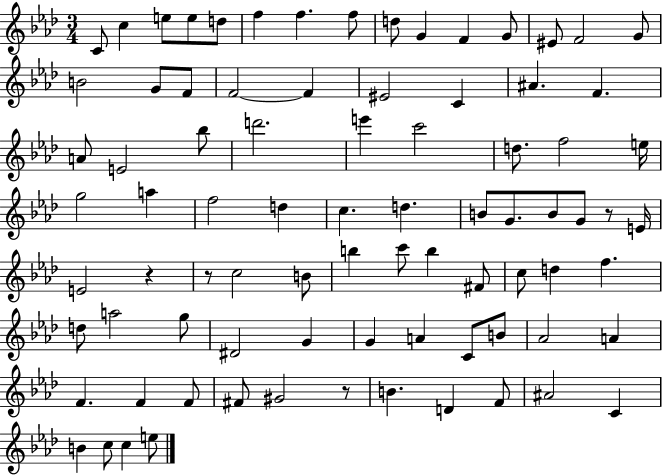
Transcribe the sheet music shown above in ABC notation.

X:1
T:
M:3/4
L:1/8
K:Ab
C c2 =e =e =d | f2 f3 f | =d G2 F2 G | ^E F4 G |
=B4 G F | F4- F2 | ^E4 C2 | ^A3 F3 |
=A =E4 b | =d'6 | =e'2 c'4 | =d3/2 f4 =e/2 |
g4 =a2 | f4 =d2 | c3 =d3 | =B G3/2 =B G z =E/2 |
=E4 z2 | z c4 =B | =b2 c' =b2 ^F | c =d2 f3 |
=d =a4 g | ^D4 G2 | G2 =A2 C =B | A4 =A2 |
F3 F2 F | ^F ^G4 z | =B3 =D2 F | ^A4 C2 |
=B2 c c2 =e |]